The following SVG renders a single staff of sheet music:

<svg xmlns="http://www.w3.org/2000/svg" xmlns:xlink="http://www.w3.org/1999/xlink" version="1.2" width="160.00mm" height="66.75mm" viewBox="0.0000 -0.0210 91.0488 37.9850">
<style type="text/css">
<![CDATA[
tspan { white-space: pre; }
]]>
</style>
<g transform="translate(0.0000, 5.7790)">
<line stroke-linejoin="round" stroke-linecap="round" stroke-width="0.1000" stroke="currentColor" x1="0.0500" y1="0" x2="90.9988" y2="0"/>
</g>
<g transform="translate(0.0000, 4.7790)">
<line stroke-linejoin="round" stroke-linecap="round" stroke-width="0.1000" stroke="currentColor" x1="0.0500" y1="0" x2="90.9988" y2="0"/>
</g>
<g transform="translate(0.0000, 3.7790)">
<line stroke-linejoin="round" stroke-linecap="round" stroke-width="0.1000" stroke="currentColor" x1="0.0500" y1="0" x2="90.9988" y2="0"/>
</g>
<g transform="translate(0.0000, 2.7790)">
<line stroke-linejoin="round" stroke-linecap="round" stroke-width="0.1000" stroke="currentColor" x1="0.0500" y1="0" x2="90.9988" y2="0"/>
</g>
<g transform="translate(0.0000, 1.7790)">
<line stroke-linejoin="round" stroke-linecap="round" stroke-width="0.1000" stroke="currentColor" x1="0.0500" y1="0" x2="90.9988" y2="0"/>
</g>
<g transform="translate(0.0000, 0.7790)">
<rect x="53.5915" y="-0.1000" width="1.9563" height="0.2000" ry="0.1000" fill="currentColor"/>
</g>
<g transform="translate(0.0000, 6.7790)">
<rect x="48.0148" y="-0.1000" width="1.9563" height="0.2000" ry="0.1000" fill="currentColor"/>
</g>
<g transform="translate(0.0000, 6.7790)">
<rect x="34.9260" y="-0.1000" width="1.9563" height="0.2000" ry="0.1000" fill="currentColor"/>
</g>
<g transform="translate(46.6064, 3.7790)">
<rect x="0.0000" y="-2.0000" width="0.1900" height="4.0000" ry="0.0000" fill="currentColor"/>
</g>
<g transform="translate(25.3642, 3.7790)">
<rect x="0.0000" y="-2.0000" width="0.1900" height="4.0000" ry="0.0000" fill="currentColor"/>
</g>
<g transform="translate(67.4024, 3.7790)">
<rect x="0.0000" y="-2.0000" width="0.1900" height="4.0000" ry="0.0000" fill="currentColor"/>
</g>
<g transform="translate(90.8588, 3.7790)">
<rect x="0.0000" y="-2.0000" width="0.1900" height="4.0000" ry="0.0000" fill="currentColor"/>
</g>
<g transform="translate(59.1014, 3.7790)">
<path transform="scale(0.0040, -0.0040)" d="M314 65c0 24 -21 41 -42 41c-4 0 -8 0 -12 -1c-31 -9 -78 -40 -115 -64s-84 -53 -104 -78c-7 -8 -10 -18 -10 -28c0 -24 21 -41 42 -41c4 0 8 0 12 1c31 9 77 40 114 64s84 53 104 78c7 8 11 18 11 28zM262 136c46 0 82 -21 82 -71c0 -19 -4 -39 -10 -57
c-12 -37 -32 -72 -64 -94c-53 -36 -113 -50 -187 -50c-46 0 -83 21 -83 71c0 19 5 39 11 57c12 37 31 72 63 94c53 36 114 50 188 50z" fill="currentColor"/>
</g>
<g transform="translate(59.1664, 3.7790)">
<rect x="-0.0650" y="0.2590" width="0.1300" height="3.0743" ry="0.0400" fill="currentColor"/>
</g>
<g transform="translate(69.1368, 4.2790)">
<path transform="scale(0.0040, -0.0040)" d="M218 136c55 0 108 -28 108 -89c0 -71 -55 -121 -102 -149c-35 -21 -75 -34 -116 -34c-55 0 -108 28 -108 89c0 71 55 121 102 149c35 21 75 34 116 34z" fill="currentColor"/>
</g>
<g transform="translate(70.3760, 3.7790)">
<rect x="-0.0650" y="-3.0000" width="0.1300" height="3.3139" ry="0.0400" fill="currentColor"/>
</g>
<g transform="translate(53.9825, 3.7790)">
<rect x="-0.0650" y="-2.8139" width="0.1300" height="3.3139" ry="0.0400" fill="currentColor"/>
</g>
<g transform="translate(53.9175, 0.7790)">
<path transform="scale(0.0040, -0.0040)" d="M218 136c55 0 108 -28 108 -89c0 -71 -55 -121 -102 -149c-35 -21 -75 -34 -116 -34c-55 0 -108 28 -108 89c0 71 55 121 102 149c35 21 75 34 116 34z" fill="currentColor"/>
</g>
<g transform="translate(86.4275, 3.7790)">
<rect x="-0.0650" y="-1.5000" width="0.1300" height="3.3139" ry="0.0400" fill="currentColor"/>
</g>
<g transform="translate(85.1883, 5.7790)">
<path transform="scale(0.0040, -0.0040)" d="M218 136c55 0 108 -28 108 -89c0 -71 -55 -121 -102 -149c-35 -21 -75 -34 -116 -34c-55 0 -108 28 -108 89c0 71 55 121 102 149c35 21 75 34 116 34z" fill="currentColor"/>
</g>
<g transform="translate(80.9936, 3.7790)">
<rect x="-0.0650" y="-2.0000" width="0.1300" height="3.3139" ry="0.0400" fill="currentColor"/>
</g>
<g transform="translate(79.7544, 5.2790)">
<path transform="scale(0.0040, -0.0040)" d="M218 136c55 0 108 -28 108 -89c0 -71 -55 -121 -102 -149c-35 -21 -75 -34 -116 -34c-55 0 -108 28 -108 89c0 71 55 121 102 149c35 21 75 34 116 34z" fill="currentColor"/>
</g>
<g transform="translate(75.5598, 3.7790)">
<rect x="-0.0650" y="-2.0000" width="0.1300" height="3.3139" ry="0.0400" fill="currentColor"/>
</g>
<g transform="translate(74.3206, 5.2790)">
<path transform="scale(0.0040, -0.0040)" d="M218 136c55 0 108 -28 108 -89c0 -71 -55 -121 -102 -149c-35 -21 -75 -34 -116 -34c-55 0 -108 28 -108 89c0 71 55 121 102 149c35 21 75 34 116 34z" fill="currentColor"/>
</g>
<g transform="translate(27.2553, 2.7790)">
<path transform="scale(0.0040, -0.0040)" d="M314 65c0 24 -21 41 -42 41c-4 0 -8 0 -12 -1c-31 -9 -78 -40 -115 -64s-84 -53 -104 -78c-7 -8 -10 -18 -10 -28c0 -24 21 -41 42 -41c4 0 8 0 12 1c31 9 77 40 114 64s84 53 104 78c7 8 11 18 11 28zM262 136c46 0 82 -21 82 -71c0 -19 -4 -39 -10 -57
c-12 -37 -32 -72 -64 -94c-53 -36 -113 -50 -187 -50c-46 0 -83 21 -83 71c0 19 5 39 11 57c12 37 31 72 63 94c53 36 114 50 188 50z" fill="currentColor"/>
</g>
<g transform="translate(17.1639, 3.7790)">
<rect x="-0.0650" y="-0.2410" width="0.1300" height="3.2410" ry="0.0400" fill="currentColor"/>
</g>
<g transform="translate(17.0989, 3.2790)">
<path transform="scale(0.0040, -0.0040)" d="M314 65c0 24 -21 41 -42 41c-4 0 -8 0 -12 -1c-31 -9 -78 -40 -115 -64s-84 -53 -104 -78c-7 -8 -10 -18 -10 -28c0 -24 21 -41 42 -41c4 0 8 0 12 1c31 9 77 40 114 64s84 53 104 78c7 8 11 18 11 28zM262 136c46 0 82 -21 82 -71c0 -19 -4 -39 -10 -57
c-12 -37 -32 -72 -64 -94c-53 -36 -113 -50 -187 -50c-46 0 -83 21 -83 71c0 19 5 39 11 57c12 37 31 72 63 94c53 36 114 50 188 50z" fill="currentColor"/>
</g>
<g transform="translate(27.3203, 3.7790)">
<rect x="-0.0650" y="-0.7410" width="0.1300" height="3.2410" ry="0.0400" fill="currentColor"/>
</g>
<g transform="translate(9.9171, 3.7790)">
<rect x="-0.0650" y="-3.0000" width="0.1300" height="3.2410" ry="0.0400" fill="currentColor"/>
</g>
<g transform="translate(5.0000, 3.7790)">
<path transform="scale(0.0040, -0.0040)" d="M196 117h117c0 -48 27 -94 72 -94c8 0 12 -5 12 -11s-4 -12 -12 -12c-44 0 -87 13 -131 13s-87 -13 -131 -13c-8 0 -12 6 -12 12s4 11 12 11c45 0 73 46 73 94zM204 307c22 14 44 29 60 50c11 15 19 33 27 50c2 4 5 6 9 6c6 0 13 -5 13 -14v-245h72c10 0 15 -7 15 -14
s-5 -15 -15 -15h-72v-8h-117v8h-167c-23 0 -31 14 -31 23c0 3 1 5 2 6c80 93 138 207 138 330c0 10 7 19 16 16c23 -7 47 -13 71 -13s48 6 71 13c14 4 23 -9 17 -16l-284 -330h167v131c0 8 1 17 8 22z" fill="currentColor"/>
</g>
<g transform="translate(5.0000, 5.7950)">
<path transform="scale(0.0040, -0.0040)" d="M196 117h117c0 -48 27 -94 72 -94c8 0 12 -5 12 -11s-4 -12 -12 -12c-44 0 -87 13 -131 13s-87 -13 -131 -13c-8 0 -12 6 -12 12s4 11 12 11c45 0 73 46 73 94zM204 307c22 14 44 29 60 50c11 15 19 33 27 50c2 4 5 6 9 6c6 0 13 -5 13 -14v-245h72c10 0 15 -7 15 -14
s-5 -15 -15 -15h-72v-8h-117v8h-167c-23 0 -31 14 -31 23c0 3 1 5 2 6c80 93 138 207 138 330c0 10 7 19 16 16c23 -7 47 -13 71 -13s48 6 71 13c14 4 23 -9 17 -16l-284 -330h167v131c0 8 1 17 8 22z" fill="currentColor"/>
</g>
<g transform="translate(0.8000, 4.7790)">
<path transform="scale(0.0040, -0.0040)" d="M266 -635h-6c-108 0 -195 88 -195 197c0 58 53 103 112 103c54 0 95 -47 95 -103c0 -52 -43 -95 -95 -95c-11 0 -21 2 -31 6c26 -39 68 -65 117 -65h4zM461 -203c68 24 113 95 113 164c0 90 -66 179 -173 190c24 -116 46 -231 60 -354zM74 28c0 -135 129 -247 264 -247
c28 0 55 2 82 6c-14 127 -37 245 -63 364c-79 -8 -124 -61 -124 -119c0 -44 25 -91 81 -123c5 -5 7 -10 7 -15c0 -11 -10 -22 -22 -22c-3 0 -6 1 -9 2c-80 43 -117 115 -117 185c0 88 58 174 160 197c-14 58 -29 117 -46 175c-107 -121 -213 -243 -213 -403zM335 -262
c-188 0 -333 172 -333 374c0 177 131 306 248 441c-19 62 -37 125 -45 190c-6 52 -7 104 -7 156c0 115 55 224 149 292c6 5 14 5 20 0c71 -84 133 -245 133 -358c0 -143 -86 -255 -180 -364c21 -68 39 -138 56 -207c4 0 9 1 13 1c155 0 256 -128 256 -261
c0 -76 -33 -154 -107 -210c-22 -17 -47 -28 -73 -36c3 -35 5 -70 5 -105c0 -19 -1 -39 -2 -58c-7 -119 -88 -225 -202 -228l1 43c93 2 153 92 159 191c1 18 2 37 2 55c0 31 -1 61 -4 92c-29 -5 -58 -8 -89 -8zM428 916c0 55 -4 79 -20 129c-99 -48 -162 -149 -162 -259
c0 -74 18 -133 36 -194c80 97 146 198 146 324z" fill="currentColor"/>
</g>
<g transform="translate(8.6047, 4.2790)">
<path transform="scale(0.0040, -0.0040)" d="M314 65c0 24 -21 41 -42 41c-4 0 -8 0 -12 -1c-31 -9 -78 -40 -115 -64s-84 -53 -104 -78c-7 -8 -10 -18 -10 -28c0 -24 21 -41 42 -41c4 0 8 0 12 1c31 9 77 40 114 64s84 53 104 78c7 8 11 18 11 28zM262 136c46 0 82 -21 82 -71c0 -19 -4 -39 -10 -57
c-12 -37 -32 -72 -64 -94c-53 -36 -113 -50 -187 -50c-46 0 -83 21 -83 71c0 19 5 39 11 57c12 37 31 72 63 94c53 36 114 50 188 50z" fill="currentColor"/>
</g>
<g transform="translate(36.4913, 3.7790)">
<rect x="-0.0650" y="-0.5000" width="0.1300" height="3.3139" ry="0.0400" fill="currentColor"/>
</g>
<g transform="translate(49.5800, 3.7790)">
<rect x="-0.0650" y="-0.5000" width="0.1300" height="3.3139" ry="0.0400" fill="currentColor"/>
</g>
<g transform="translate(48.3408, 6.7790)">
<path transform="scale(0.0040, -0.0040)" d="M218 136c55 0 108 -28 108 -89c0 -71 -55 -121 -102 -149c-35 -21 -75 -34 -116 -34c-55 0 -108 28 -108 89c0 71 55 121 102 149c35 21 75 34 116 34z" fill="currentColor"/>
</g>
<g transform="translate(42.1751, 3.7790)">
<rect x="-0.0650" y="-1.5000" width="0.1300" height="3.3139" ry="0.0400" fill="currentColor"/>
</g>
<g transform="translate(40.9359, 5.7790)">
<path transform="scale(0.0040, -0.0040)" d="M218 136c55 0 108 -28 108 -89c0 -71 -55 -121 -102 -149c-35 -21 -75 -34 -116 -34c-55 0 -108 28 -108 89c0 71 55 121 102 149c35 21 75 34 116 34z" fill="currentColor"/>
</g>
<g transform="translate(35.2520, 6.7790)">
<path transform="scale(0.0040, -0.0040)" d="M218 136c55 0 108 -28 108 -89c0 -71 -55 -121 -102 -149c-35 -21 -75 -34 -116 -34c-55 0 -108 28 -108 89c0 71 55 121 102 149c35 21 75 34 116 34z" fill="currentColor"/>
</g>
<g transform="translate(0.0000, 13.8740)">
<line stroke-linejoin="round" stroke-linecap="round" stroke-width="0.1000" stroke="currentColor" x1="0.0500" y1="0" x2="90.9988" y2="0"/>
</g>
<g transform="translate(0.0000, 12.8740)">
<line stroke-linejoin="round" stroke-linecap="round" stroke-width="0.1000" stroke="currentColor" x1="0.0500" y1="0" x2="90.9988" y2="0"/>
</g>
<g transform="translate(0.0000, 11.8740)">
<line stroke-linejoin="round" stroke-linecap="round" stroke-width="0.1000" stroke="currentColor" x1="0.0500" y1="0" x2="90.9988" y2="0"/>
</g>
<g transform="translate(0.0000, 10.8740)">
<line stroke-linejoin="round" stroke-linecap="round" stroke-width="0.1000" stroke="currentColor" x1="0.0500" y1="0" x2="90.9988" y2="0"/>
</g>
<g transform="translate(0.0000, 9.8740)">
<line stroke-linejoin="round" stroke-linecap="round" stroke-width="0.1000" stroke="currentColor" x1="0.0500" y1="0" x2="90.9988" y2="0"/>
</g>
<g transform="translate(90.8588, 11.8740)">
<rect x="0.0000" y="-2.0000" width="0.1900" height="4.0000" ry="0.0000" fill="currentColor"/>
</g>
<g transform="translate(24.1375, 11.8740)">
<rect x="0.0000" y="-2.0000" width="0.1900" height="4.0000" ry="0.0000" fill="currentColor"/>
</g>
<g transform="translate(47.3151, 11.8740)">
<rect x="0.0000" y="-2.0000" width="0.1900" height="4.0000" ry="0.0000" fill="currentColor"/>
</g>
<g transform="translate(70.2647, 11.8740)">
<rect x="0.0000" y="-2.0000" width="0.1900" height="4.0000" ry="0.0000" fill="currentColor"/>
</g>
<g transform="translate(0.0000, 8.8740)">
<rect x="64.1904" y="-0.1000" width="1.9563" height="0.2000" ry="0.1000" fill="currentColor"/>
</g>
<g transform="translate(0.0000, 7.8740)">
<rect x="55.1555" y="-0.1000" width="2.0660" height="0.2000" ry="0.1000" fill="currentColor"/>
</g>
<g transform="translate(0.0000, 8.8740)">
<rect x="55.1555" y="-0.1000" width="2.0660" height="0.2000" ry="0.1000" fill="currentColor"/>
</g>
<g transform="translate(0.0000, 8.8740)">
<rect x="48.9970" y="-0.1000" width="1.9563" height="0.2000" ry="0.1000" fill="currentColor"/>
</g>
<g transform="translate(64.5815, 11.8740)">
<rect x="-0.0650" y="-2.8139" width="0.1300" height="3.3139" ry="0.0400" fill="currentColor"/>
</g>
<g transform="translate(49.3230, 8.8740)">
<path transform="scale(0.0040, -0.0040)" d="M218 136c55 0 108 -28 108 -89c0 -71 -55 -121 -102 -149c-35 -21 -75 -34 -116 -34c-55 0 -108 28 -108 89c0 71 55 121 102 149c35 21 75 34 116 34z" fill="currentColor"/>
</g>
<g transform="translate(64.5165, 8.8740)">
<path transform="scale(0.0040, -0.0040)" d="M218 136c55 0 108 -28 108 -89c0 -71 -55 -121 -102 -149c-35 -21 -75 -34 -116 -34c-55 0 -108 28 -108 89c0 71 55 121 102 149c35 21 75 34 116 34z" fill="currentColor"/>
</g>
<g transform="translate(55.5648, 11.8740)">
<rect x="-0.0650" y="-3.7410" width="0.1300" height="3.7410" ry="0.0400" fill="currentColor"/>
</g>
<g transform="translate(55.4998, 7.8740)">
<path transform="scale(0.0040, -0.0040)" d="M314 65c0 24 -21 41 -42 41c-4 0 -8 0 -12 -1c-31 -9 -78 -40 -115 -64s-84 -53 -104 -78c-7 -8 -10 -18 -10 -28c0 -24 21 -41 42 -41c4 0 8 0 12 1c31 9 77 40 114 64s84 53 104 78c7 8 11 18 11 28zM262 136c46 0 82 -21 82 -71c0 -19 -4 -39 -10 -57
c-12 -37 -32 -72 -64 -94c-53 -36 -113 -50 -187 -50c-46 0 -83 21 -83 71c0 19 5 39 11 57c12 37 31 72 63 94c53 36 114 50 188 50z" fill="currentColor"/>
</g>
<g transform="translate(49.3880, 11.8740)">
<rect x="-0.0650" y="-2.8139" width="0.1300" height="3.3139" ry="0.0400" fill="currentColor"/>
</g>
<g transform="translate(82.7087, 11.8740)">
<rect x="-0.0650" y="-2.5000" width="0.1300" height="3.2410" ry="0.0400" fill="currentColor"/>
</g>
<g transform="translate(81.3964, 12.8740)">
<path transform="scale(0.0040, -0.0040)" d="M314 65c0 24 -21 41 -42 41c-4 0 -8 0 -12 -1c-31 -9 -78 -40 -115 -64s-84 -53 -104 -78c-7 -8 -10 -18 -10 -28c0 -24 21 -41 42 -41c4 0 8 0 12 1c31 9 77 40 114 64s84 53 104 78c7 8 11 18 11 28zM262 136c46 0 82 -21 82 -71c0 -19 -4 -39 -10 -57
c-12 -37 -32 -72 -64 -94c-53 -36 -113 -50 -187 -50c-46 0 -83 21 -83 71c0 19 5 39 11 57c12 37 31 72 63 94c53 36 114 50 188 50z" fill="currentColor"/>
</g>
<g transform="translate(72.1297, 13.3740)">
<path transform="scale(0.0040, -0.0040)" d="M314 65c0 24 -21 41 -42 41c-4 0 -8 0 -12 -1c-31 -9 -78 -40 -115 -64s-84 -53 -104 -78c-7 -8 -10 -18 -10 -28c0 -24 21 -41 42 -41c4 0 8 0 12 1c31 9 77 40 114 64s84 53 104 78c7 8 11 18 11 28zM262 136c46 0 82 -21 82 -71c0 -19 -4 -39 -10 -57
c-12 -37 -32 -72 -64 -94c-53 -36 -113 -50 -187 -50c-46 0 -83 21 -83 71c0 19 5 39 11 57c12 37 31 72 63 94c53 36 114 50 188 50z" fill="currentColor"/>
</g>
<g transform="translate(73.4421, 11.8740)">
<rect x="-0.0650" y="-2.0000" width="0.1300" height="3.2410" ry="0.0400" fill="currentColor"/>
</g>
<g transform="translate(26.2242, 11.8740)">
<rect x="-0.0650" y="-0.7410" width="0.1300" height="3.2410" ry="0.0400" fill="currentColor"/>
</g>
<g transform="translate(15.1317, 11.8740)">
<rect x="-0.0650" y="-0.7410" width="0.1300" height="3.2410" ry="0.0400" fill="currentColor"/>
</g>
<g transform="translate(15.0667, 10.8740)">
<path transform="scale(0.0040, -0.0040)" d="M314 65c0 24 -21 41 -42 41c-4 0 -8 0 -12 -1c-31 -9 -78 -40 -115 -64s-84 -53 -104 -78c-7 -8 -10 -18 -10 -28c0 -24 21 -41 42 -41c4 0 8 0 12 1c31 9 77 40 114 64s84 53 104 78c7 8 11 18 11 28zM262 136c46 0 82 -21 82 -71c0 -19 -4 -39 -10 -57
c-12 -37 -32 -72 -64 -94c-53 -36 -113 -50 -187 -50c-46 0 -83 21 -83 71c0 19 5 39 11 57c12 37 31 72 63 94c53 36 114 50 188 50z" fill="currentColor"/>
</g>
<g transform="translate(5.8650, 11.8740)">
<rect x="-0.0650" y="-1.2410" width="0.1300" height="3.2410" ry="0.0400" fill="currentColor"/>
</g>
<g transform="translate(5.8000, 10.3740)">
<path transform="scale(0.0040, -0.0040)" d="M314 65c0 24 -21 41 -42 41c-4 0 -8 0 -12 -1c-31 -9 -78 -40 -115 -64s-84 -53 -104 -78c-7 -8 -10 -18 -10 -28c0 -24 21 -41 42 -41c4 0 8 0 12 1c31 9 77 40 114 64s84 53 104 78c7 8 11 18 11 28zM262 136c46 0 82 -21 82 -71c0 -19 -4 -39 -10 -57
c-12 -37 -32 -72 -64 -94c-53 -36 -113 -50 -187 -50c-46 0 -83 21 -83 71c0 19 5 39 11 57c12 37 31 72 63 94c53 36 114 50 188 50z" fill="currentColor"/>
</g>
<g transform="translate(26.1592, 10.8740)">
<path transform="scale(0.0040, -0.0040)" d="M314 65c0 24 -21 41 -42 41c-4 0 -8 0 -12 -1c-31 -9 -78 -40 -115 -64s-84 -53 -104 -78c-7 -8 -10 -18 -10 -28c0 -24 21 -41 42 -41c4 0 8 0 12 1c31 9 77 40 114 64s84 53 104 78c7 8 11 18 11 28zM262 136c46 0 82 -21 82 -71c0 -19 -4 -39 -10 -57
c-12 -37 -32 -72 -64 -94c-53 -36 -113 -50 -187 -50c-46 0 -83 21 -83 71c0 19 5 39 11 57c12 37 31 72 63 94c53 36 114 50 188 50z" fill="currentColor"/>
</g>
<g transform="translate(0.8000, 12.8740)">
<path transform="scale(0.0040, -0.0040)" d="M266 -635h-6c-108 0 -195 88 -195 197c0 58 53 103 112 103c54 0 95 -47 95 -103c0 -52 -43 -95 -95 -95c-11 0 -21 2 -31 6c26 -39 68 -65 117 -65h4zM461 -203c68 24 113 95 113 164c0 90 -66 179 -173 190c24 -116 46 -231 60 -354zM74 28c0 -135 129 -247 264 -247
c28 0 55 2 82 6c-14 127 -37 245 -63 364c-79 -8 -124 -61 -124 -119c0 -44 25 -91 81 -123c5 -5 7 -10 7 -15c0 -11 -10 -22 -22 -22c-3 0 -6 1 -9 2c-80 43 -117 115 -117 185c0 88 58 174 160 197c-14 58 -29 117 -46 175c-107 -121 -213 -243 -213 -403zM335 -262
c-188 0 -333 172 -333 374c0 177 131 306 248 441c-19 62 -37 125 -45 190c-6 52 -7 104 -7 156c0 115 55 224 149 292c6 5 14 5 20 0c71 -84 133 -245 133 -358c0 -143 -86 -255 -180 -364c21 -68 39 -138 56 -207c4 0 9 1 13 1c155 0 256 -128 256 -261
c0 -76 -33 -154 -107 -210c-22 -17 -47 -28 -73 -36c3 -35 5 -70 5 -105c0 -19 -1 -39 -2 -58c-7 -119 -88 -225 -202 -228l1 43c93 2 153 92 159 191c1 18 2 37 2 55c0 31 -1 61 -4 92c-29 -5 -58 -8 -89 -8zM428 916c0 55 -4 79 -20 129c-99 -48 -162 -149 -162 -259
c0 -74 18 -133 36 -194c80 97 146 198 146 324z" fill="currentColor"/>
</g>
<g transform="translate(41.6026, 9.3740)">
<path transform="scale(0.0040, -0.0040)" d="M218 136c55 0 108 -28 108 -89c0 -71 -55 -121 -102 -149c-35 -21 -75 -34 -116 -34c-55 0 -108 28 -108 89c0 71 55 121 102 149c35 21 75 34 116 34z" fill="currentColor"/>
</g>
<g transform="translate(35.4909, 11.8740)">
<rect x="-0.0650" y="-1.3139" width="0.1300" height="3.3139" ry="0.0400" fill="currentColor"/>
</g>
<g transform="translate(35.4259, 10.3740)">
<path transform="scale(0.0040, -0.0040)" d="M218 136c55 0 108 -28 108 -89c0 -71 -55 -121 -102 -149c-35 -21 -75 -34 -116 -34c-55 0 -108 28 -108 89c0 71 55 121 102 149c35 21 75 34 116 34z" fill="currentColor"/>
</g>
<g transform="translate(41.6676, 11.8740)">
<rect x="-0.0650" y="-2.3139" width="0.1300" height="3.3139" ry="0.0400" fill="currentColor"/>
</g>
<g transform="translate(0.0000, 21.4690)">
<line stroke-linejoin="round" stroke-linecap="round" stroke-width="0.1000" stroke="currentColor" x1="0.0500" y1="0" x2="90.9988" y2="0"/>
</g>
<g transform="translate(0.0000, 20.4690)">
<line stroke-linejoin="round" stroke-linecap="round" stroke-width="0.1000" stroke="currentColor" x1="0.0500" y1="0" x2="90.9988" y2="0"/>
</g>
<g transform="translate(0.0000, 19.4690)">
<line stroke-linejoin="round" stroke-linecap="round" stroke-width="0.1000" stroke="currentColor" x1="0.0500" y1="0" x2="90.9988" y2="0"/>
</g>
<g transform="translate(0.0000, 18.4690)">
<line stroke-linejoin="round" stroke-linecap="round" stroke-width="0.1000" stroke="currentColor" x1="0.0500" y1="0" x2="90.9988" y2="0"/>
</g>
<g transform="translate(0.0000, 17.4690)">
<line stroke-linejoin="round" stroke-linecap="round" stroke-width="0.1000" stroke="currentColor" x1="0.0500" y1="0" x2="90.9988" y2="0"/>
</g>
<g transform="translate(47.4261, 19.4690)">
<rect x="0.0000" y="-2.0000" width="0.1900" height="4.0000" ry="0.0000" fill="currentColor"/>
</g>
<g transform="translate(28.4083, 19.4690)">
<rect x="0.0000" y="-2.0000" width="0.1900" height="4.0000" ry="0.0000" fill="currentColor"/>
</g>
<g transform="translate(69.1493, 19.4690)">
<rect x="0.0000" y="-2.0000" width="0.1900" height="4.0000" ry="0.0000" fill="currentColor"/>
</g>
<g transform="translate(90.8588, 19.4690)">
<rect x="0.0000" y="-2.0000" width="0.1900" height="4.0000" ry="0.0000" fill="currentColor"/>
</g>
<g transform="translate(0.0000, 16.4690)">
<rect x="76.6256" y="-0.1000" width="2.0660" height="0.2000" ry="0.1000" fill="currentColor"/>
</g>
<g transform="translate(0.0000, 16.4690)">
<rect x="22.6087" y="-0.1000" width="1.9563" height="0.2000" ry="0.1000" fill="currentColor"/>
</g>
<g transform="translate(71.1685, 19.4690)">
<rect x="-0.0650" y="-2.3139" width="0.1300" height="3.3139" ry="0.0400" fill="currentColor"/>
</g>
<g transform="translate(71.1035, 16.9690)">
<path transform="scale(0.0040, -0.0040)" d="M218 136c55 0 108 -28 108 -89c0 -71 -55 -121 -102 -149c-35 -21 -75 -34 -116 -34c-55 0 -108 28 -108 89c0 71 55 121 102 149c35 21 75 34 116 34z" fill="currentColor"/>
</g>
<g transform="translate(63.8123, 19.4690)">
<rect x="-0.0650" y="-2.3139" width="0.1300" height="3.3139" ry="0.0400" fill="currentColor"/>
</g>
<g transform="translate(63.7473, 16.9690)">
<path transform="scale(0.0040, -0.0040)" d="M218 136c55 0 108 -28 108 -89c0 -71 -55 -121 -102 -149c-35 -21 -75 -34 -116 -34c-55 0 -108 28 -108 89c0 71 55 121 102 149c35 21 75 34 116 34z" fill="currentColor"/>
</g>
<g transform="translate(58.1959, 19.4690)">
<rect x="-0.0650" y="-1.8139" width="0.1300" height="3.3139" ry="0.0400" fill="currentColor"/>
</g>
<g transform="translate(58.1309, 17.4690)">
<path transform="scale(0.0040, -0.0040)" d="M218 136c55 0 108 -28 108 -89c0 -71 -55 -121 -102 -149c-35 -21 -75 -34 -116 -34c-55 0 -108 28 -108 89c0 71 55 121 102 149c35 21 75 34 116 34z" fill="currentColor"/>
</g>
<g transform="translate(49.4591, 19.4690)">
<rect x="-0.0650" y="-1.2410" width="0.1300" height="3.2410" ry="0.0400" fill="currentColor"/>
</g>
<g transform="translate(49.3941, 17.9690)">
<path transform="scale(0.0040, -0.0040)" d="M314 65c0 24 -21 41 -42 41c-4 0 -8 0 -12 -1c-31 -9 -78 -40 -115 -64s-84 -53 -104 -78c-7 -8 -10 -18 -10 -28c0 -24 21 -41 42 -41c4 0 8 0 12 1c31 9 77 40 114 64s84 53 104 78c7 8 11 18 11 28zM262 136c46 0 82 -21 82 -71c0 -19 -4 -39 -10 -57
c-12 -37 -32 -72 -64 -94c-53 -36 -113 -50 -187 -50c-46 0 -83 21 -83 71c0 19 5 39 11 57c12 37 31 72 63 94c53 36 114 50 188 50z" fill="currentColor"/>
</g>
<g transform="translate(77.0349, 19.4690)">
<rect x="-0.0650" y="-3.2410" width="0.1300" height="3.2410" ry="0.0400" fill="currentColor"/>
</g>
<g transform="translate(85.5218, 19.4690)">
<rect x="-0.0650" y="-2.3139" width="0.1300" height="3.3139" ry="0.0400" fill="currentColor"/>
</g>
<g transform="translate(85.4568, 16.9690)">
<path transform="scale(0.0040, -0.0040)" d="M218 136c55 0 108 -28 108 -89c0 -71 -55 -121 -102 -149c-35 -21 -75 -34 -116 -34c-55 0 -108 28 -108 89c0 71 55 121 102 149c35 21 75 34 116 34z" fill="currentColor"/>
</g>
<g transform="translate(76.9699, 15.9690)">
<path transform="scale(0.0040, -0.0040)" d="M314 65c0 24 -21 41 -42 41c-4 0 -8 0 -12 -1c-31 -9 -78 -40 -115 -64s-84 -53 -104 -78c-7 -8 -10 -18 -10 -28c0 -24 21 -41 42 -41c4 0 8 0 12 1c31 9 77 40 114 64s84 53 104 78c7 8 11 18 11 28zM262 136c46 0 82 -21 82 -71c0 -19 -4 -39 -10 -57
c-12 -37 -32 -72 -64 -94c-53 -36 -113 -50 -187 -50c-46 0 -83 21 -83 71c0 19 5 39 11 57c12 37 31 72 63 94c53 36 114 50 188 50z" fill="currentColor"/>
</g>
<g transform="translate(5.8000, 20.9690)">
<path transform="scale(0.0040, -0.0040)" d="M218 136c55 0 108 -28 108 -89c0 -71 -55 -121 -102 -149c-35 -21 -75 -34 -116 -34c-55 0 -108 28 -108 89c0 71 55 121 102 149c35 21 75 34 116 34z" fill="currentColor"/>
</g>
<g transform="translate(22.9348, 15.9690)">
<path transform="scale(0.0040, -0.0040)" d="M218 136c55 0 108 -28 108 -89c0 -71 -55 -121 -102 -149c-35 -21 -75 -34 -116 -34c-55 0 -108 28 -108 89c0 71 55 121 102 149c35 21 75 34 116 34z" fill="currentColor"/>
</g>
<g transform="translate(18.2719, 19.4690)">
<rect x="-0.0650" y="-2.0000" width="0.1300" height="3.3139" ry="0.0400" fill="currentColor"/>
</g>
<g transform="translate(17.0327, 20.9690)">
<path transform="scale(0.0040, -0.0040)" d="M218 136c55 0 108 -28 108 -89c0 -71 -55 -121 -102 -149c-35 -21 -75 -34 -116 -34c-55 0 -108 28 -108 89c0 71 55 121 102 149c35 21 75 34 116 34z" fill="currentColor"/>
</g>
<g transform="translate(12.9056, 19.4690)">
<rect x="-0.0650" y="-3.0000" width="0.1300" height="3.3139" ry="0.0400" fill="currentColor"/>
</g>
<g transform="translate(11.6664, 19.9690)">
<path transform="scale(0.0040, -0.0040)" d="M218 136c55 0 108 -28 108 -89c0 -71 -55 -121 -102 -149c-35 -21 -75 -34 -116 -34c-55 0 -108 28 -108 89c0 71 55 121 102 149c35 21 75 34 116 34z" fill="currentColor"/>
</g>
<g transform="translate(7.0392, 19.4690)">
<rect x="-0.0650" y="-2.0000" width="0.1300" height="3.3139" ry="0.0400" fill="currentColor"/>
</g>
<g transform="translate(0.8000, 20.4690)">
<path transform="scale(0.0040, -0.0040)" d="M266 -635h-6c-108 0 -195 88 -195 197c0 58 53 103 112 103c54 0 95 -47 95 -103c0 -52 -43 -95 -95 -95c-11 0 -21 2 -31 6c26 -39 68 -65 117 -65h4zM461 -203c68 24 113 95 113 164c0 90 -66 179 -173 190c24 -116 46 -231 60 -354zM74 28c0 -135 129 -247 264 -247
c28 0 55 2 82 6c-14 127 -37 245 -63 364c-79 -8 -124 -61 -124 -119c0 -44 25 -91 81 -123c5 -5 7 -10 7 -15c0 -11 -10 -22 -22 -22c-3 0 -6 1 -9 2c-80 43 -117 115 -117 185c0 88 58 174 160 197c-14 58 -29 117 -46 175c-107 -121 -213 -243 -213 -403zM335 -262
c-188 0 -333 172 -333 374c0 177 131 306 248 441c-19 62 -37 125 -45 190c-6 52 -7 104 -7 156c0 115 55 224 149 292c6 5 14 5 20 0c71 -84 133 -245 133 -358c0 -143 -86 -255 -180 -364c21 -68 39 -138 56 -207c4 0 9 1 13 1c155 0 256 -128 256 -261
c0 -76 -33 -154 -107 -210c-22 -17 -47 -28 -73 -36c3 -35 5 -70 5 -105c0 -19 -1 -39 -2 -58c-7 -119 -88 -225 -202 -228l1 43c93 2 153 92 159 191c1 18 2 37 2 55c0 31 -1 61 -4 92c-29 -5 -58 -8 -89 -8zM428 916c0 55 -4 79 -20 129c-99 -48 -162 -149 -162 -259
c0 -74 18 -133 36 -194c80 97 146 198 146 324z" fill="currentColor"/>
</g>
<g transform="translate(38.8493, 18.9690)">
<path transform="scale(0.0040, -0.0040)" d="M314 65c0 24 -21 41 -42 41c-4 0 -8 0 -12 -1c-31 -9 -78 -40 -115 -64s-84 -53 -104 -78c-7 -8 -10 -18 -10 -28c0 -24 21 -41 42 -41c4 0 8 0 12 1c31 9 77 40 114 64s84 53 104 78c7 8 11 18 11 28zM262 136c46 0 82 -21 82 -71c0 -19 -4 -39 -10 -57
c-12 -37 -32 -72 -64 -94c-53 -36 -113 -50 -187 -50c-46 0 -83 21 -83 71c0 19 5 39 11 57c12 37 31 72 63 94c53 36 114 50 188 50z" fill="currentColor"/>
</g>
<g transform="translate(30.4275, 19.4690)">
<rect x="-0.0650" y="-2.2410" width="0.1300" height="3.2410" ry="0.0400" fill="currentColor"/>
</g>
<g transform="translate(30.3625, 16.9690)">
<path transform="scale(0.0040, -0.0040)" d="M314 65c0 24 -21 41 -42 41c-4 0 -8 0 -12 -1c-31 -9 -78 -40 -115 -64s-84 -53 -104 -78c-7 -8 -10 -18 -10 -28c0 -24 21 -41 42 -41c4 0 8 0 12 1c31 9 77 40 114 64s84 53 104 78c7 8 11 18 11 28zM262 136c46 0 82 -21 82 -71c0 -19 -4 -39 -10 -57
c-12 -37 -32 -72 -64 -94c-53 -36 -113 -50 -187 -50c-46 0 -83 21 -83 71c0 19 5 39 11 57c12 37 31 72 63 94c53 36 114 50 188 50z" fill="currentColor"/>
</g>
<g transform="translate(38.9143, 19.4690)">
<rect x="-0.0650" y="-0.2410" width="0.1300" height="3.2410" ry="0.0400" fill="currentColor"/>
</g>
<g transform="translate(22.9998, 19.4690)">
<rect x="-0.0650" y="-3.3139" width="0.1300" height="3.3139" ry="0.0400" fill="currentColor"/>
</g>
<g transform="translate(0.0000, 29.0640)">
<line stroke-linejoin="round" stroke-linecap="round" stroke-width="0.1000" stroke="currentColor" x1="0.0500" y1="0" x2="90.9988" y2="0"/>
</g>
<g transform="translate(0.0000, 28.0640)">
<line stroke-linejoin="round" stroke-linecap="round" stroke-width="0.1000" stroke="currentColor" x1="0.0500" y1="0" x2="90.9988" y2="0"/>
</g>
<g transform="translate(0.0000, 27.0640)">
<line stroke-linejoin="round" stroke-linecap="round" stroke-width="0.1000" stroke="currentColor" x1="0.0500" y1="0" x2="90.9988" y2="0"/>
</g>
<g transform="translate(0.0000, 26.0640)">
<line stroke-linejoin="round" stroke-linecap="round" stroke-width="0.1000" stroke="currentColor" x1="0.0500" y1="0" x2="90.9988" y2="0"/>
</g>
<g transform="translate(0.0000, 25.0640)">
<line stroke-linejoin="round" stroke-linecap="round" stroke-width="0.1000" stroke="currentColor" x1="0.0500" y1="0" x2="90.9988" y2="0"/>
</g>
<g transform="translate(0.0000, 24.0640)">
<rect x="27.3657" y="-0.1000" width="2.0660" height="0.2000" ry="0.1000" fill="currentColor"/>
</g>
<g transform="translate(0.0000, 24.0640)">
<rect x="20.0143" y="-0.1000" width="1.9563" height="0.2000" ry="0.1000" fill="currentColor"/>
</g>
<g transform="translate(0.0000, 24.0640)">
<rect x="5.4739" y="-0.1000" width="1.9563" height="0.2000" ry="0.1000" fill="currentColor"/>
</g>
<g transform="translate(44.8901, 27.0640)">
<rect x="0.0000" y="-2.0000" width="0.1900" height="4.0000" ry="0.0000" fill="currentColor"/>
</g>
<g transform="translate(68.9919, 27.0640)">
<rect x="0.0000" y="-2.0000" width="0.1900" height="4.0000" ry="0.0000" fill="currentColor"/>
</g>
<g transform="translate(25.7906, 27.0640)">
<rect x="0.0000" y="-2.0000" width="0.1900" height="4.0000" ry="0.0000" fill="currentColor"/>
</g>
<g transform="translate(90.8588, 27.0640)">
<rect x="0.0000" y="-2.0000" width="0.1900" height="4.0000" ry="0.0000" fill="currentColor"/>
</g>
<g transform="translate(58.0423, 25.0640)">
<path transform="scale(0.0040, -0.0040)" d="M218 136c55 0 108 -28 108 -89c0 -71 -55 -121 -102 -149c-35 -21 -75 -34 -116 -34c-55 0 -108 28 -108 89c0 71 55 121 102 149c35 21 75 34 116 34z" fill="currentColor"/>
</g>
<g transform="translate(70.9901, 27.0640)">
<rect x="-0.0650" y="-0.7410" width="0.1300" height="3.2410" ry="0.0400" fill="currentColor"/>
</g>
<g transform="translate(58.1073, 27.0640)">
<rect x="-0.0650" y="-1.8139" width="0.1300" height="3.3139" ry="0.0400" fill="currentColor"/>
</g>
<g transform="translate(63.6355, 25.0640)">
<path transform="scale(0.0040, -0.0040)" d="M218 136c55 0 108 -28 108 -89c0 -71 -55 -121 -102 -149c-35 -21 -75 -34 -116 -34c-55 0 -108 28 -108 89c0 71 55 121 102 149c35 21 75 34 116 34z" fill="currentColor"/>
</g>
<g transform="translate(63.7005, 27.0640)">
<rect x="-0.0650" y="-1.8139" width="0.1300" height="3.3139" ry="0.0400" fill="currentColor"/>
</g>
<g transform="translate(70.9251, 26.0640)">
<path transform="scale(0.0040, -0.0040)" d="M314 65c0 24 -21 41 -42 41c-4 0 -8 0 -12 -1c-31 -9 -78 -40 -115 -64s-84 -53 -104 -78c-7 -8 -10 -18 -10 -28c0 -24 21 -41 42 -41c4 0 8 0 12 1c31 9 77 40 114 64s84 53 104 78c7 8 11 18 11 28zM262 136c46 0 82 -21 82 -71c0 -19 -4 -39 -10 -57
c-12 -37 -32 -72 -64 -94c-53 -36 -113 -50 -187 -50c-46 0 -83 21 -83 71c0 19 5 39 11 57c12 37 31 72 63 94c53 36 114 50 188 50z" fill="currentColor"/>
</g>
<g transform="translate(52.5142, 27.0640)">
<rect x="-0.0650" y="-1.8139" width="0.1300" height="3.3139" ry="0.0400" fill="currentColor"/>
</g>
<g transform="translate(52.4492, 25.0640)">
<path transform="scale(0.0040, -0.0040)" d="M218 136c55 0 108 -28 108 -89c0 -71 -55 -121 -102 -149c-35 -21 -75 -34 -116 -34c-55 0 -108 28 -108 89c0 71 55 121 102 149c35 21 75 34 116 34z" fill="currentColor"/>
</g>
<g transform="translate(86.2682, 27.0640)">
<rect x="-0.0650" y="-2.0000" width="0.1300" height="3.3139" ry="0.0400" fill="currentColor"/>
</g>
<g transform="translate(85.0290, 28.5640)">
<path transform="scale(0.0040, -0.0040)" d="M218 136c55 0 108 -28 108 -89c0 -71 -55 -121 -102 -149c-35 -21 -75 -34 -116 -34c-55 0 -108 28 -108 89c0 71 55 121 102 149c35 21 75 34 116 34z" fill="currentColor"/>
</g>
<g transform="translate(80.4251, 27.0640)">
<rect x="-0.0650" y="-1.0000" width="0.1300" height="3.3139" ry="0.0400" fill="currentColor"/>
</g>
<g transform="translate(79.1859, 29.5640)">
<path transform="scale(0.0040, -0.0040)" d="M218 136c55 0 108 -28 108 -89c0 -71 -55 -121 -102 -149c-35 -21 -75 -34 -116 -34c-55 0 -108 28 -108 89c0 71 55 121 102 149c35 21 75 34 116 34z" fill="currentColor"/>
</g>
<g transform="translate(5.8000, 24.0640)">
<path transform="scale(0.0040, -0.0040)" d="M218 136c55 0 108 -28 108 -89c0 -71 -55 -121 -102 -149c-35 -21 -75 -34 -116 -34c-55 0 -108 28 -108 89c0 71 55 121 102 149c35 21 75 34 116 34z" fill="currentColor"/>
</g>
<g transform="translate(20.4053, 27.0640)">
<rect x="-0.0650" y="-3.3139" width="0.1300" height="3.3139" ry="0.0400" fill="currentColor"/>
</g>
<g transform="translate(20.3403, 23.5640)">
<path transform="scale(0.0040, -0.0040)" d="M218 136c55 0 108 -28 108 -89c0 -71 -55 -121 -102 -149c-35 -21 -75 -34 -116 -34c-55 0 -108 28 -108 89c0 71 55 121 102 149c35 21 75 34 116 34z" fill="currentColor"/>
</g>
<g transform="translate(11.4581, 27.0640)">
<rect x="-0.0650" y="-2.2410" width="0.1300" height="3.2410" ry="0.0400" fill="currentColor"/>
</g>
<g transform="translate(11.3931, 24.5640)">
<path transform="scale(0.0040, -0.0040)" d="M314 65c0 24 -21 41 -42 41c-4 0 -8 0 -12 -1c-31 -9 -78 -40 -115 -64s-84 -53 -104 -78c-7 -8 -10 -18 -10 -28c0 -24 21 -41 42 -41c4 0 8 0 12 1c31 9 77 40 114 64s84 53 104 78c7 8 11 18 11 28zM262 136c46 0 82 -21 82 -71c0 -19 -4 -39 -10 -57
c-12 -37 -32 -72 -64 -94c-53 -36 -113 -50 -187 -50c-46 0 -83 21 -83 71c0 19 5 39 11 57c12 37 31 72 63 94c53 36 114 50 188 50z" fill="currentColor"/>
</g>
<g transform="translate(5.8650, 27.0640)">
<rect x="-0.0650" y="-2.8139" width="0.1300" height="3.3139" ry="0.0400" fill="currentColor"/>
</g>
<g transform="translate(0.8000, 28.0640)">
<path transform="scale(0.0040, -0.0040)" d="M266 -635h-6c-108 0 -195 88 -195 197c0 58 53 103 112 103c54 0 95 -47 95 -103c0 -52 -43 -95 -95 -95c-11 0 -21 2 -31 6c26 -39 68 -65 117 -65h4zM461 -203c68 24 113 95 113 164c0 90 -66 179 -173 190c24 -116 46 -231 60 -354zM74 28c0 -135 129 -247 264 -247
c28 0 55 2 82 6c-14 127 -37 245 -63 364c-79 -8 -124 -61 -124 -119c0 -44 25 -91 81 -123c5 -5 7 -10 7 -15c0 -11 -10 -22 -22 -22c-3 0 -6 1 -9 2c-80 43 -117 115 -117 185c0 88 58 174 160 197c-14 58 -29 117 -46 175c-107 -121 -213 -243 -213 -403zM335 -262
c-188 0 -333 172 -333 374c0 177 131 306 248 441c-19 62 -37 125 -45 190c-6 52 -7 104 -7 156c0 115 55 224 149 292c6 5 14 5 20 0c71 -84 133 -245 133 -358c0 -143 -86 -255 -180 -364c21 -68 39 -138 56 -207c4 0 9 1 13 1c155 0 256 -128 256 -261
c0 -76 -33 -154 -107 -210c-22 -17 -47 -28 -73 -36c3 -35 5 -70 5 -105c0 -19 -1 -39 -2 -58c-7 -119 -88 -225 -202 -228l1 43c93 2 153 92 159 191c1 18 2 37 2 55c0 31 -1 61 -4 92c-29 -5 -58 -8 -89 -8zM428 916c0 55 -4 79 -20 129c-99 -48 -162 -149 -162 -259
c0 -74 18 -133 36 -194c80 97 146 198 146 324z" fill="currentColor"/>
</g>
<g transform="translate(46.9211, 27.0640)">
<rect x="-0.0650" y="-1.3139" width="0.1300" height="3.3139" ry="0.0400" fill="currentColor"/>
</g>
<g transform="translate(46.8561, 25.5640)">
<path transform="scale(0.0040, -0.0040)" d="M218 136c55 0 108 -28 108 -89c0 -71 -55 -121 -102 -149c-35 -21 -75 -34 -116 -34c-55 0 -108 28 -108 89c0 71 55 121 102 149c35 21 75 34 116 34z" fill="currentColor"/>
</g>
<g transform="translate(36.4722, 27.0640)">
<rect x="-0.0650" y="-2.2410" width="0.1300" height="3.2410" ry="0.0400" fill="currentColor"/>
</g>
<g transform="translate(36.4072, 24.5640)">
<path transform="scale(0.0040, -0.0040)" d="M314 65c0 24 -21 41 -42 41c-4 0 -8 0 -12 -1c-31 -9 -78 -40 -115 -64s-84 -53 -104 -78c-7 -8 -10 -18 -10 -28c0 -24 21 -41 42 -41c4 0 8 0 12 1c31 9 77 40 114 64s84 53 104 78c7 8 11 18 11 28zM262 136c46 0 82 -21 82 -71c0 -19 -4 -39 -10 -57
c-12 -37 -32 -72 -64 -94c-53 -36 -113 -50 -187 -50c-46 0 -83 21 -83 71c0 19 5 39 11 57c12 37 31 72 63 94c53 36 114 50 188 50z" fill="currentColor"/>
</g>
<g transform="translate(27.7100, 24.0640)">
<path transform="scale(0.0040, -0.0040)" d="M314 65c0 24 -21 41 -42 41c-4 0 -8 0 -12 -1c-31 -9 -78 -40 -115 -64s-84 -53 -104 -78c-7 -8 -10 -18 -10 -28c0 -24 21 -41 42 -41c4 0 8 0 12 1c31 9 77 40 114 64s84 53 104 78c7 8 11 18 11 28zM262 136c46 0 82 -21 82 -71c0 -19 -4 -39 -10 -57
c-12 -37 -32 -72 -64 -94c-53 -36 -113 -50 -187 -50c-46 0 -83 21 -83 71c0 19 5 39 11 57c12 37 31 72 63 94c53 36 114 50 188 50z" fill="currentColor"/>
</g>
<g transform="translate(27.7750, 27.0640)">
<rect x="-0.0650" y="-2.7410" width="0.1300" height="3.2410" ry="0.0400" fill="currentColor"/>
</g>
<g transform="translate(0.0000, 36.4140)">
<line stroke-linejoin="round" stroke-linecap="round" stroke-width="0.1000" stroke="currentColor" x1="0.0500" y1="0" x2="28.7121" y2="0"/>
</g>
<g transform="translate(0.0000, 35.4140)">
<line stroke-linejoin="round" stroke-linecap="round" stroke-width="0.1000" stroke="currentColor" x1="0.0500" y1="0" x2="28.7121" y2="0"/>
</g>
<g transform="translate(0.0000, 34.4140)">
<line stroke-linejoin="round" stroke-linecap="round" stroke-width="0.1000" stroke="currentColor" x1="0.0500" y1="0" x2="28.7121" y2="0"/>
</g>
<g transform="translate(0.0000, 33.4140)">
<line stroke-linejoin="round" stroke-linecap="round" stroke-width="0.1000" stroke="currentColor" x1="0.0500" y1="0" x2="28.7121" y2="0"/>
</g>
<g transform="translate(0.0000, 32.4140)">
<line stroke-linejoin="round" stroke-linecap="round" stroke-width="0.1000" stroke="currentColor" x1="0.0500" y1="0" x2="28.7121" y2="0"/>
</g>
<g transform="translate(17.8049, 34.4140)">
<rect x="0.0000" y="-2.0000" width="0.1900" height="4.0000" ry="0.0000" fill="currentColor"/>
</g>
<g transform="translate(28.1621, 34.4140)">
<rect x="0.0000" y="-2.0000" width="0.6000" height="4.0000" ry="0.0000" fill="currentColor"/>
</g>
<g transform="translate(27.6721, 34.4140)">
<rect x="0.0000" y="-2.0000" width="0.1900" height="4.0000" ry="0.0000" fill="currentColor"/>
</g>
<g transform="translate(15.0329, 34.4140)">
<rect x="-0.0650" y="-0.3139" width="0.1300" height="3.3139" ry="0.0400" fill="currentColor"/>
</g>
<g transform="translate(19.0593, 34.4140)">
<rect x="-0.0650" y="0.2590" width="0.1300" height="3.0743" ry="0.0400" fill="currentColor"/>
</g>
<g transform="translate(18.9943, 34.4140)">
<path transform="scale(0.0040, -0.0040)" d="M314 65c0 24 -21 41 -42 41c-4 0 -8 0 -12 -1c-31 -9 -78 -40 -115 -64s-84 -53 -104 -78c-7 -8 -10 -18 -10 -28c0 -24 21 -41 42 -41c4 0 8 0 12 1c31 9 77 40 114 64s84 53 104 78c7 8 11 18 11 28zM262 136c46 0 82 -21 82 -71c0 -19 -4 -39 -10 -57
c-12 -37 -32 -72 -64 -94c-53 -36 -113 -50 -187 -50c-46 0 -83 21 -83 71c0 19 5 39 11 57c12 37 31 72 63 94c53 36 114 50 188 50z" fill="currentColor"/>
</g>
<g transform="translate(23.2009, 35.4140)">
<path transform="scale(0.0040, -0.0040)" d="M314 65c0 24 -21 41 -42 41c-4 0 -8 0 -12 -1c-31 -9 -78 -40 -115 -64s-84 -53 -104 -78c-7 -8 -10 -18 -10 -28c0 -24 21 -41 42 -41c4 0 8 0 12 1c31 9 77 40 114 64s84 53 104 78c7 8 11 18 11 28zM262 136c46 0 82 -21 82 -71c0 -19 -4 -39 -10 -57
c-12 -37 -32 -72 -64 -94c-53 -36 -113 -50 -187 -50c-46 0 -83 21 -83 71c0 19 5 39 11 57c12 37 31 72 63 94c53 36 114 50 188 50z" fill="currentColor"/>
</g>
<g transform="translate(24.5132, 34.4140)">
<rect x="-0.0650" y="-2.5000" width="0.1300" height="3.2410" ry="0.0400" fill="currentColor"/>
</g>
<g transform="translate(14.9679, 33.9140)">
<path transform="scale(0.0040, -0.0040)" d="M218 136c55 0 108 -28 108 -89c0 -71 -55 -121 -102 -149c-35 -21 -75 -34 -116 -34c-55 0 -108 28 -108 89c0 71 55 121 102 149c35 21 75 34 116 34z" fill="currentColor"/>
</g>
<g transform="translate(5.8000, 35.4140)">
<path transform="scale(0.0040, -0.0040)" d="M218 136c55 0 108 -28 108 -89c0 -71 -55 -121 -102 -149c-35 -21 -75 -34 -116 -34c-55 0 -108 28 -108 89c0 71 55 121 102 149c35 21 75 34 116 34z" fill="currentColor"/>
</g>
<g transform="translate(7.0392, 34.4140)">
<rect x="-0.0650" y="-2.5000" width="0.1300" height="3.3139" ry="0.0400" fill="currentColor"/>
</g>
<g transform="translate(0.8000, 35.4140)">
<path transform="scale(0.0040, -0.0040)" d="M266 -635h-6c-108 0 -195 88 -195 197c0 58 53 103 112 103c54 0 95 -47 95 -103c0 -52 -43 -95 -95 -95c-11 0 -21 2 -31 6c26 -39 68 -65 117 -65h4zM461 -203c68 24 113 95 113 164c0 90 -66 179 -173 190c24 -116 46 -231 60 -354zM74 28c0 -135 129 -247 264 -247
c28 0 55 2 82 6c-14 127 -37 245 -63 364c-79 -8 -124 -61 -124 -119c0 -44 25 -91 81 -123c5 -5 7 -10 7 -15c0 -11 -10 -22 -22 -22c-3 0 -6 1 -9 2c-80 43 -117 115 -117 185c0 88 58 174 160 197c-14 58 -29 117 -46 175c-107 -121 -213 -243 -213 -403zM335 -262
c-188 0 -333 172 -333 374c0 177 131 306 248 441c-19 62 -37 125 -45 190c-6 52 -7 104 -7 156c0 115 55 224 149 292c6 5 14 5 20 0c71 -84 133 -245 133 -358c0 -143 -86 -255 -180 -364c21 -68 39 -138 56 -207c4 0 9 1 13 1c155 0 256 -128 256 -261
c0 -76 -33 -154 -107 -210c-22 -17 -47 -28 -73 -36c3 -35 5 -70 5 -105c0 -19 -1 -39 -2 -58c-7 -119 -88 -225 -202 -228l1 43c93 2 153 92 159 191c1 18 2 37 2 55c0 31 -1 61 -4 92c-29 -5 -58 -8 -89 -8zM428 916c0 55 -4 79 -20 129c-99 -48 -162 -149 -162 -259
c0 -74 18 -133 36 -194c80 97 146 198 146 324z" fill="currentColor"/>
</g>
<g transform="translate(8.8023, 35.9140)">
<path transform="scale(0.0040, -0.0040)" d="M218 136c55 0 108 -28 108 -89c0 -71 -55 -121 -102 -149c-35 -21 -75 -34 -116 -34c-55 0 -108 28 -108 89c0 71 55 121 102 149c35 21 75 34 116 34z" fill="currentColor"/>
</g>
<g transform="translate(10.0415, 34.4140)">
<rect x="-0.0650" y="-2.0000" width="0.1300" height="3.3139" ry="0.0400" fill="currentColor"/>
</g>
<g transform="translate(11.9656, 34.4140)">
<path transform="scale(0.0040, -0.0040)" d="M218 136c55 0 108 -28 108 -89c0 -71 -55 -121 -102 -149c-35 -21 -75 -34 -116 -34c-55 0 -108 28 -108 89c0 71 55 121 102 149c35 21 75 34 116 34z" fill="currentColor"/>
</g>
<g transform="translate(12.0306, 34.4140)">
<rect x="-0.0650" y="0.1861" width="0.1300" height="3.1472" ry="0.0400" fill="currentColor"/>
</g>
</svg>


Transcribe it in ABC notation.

X:1
T:
M:4/4
L:1/8
K:C
A4 c4 | d4 C2 E2 | C2 a2 B4 | A2 F2 F2 E2 |
e4 d4 | d4 e2 g2 | a2 c'4 a2 | F4 G4 |
F2 A2 F2 b2 | g4 c4 | e4 f2 g2 | g2 b4 g2 |
a2 g4 b2 | a4 g4 | e2 f2 f2 f2 | d4 D2 F2 |
G2 F2 B2 c2 | B4 G4 |]